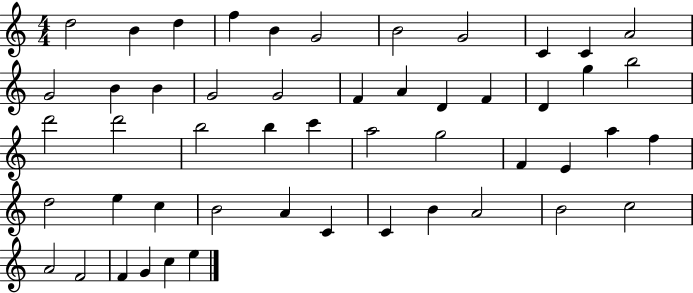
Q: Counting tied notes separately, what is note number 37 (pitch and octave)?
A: C5